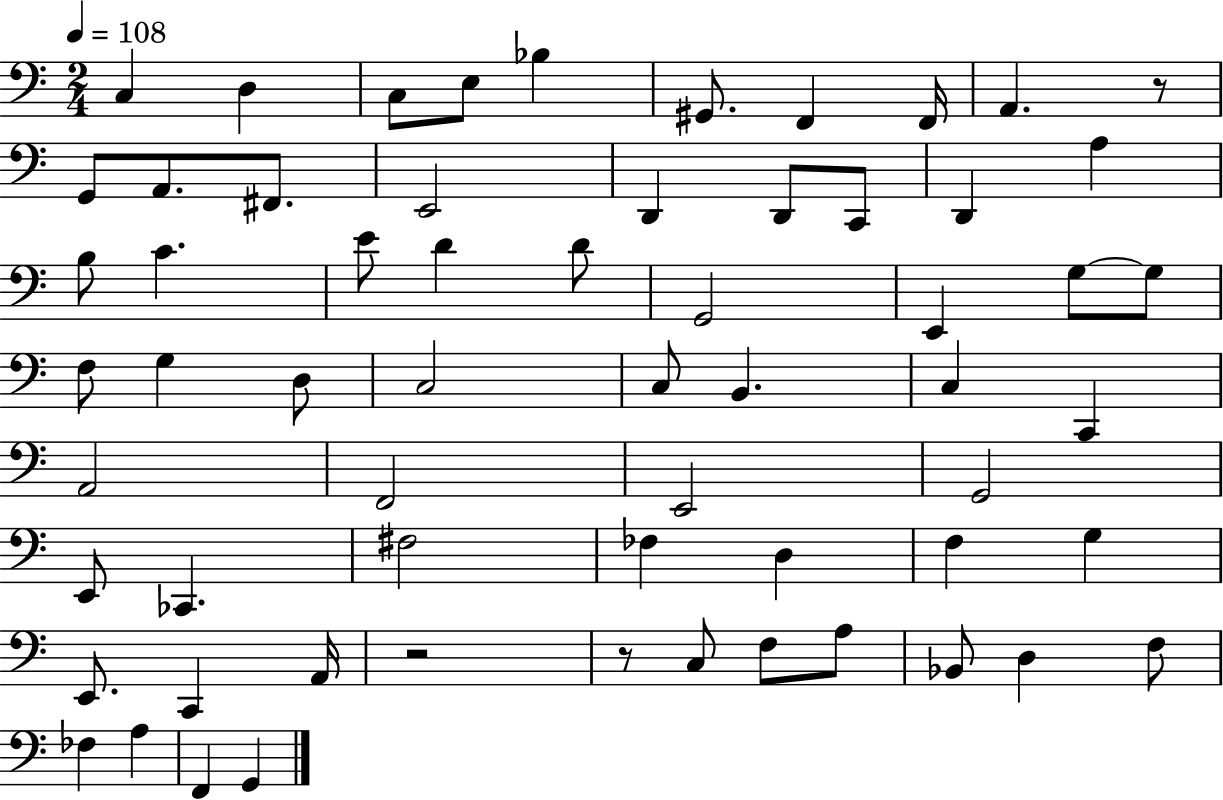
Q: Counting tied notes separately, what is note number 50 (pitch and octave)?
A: C3